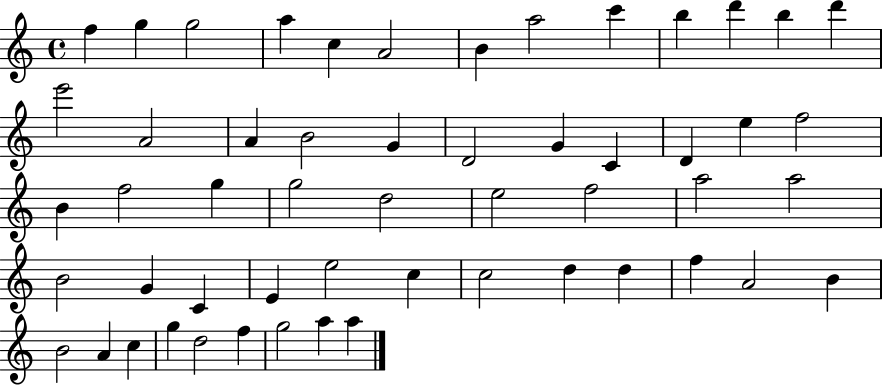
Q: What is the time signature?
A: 4/4